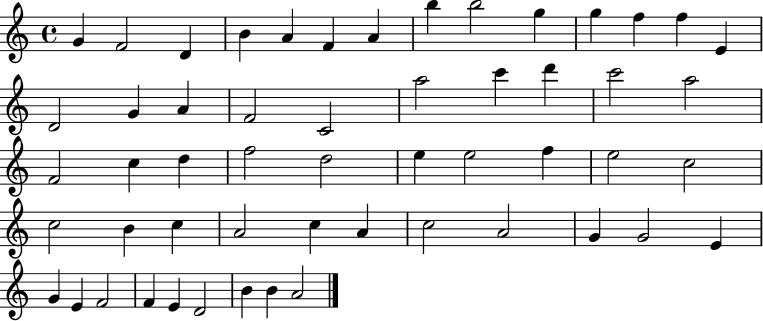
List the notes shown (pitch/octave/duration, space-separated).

G4/q F4/h D4/q B4/q A4/q F4/q A4/q B5/q B5/h G5/q G5/q F5/q F5/q E4/q D4/h G4/q A4/q F4/h C4/h A5/h C6/q D6/q C6/h A5/h F4/h C5/q D5/q F5/h D5/h E5/q E5/h F5/q E5/h C5/h C5/h B4/q C5/q A4/h C5/q A4/q C5/h A4/h G4/q G4/h E4/q G4/q E4/q F4/h F4/q E4/q D4/h B4/q B4/q A4/h